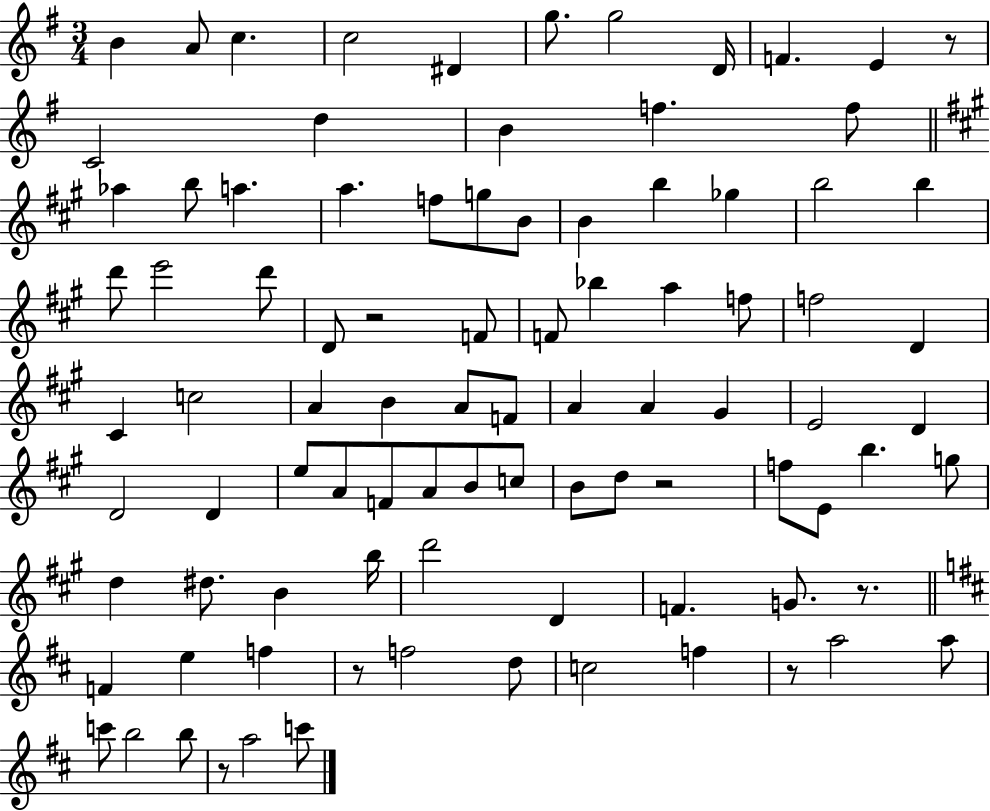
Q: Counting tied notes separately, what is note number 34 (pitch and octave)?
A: Bb5